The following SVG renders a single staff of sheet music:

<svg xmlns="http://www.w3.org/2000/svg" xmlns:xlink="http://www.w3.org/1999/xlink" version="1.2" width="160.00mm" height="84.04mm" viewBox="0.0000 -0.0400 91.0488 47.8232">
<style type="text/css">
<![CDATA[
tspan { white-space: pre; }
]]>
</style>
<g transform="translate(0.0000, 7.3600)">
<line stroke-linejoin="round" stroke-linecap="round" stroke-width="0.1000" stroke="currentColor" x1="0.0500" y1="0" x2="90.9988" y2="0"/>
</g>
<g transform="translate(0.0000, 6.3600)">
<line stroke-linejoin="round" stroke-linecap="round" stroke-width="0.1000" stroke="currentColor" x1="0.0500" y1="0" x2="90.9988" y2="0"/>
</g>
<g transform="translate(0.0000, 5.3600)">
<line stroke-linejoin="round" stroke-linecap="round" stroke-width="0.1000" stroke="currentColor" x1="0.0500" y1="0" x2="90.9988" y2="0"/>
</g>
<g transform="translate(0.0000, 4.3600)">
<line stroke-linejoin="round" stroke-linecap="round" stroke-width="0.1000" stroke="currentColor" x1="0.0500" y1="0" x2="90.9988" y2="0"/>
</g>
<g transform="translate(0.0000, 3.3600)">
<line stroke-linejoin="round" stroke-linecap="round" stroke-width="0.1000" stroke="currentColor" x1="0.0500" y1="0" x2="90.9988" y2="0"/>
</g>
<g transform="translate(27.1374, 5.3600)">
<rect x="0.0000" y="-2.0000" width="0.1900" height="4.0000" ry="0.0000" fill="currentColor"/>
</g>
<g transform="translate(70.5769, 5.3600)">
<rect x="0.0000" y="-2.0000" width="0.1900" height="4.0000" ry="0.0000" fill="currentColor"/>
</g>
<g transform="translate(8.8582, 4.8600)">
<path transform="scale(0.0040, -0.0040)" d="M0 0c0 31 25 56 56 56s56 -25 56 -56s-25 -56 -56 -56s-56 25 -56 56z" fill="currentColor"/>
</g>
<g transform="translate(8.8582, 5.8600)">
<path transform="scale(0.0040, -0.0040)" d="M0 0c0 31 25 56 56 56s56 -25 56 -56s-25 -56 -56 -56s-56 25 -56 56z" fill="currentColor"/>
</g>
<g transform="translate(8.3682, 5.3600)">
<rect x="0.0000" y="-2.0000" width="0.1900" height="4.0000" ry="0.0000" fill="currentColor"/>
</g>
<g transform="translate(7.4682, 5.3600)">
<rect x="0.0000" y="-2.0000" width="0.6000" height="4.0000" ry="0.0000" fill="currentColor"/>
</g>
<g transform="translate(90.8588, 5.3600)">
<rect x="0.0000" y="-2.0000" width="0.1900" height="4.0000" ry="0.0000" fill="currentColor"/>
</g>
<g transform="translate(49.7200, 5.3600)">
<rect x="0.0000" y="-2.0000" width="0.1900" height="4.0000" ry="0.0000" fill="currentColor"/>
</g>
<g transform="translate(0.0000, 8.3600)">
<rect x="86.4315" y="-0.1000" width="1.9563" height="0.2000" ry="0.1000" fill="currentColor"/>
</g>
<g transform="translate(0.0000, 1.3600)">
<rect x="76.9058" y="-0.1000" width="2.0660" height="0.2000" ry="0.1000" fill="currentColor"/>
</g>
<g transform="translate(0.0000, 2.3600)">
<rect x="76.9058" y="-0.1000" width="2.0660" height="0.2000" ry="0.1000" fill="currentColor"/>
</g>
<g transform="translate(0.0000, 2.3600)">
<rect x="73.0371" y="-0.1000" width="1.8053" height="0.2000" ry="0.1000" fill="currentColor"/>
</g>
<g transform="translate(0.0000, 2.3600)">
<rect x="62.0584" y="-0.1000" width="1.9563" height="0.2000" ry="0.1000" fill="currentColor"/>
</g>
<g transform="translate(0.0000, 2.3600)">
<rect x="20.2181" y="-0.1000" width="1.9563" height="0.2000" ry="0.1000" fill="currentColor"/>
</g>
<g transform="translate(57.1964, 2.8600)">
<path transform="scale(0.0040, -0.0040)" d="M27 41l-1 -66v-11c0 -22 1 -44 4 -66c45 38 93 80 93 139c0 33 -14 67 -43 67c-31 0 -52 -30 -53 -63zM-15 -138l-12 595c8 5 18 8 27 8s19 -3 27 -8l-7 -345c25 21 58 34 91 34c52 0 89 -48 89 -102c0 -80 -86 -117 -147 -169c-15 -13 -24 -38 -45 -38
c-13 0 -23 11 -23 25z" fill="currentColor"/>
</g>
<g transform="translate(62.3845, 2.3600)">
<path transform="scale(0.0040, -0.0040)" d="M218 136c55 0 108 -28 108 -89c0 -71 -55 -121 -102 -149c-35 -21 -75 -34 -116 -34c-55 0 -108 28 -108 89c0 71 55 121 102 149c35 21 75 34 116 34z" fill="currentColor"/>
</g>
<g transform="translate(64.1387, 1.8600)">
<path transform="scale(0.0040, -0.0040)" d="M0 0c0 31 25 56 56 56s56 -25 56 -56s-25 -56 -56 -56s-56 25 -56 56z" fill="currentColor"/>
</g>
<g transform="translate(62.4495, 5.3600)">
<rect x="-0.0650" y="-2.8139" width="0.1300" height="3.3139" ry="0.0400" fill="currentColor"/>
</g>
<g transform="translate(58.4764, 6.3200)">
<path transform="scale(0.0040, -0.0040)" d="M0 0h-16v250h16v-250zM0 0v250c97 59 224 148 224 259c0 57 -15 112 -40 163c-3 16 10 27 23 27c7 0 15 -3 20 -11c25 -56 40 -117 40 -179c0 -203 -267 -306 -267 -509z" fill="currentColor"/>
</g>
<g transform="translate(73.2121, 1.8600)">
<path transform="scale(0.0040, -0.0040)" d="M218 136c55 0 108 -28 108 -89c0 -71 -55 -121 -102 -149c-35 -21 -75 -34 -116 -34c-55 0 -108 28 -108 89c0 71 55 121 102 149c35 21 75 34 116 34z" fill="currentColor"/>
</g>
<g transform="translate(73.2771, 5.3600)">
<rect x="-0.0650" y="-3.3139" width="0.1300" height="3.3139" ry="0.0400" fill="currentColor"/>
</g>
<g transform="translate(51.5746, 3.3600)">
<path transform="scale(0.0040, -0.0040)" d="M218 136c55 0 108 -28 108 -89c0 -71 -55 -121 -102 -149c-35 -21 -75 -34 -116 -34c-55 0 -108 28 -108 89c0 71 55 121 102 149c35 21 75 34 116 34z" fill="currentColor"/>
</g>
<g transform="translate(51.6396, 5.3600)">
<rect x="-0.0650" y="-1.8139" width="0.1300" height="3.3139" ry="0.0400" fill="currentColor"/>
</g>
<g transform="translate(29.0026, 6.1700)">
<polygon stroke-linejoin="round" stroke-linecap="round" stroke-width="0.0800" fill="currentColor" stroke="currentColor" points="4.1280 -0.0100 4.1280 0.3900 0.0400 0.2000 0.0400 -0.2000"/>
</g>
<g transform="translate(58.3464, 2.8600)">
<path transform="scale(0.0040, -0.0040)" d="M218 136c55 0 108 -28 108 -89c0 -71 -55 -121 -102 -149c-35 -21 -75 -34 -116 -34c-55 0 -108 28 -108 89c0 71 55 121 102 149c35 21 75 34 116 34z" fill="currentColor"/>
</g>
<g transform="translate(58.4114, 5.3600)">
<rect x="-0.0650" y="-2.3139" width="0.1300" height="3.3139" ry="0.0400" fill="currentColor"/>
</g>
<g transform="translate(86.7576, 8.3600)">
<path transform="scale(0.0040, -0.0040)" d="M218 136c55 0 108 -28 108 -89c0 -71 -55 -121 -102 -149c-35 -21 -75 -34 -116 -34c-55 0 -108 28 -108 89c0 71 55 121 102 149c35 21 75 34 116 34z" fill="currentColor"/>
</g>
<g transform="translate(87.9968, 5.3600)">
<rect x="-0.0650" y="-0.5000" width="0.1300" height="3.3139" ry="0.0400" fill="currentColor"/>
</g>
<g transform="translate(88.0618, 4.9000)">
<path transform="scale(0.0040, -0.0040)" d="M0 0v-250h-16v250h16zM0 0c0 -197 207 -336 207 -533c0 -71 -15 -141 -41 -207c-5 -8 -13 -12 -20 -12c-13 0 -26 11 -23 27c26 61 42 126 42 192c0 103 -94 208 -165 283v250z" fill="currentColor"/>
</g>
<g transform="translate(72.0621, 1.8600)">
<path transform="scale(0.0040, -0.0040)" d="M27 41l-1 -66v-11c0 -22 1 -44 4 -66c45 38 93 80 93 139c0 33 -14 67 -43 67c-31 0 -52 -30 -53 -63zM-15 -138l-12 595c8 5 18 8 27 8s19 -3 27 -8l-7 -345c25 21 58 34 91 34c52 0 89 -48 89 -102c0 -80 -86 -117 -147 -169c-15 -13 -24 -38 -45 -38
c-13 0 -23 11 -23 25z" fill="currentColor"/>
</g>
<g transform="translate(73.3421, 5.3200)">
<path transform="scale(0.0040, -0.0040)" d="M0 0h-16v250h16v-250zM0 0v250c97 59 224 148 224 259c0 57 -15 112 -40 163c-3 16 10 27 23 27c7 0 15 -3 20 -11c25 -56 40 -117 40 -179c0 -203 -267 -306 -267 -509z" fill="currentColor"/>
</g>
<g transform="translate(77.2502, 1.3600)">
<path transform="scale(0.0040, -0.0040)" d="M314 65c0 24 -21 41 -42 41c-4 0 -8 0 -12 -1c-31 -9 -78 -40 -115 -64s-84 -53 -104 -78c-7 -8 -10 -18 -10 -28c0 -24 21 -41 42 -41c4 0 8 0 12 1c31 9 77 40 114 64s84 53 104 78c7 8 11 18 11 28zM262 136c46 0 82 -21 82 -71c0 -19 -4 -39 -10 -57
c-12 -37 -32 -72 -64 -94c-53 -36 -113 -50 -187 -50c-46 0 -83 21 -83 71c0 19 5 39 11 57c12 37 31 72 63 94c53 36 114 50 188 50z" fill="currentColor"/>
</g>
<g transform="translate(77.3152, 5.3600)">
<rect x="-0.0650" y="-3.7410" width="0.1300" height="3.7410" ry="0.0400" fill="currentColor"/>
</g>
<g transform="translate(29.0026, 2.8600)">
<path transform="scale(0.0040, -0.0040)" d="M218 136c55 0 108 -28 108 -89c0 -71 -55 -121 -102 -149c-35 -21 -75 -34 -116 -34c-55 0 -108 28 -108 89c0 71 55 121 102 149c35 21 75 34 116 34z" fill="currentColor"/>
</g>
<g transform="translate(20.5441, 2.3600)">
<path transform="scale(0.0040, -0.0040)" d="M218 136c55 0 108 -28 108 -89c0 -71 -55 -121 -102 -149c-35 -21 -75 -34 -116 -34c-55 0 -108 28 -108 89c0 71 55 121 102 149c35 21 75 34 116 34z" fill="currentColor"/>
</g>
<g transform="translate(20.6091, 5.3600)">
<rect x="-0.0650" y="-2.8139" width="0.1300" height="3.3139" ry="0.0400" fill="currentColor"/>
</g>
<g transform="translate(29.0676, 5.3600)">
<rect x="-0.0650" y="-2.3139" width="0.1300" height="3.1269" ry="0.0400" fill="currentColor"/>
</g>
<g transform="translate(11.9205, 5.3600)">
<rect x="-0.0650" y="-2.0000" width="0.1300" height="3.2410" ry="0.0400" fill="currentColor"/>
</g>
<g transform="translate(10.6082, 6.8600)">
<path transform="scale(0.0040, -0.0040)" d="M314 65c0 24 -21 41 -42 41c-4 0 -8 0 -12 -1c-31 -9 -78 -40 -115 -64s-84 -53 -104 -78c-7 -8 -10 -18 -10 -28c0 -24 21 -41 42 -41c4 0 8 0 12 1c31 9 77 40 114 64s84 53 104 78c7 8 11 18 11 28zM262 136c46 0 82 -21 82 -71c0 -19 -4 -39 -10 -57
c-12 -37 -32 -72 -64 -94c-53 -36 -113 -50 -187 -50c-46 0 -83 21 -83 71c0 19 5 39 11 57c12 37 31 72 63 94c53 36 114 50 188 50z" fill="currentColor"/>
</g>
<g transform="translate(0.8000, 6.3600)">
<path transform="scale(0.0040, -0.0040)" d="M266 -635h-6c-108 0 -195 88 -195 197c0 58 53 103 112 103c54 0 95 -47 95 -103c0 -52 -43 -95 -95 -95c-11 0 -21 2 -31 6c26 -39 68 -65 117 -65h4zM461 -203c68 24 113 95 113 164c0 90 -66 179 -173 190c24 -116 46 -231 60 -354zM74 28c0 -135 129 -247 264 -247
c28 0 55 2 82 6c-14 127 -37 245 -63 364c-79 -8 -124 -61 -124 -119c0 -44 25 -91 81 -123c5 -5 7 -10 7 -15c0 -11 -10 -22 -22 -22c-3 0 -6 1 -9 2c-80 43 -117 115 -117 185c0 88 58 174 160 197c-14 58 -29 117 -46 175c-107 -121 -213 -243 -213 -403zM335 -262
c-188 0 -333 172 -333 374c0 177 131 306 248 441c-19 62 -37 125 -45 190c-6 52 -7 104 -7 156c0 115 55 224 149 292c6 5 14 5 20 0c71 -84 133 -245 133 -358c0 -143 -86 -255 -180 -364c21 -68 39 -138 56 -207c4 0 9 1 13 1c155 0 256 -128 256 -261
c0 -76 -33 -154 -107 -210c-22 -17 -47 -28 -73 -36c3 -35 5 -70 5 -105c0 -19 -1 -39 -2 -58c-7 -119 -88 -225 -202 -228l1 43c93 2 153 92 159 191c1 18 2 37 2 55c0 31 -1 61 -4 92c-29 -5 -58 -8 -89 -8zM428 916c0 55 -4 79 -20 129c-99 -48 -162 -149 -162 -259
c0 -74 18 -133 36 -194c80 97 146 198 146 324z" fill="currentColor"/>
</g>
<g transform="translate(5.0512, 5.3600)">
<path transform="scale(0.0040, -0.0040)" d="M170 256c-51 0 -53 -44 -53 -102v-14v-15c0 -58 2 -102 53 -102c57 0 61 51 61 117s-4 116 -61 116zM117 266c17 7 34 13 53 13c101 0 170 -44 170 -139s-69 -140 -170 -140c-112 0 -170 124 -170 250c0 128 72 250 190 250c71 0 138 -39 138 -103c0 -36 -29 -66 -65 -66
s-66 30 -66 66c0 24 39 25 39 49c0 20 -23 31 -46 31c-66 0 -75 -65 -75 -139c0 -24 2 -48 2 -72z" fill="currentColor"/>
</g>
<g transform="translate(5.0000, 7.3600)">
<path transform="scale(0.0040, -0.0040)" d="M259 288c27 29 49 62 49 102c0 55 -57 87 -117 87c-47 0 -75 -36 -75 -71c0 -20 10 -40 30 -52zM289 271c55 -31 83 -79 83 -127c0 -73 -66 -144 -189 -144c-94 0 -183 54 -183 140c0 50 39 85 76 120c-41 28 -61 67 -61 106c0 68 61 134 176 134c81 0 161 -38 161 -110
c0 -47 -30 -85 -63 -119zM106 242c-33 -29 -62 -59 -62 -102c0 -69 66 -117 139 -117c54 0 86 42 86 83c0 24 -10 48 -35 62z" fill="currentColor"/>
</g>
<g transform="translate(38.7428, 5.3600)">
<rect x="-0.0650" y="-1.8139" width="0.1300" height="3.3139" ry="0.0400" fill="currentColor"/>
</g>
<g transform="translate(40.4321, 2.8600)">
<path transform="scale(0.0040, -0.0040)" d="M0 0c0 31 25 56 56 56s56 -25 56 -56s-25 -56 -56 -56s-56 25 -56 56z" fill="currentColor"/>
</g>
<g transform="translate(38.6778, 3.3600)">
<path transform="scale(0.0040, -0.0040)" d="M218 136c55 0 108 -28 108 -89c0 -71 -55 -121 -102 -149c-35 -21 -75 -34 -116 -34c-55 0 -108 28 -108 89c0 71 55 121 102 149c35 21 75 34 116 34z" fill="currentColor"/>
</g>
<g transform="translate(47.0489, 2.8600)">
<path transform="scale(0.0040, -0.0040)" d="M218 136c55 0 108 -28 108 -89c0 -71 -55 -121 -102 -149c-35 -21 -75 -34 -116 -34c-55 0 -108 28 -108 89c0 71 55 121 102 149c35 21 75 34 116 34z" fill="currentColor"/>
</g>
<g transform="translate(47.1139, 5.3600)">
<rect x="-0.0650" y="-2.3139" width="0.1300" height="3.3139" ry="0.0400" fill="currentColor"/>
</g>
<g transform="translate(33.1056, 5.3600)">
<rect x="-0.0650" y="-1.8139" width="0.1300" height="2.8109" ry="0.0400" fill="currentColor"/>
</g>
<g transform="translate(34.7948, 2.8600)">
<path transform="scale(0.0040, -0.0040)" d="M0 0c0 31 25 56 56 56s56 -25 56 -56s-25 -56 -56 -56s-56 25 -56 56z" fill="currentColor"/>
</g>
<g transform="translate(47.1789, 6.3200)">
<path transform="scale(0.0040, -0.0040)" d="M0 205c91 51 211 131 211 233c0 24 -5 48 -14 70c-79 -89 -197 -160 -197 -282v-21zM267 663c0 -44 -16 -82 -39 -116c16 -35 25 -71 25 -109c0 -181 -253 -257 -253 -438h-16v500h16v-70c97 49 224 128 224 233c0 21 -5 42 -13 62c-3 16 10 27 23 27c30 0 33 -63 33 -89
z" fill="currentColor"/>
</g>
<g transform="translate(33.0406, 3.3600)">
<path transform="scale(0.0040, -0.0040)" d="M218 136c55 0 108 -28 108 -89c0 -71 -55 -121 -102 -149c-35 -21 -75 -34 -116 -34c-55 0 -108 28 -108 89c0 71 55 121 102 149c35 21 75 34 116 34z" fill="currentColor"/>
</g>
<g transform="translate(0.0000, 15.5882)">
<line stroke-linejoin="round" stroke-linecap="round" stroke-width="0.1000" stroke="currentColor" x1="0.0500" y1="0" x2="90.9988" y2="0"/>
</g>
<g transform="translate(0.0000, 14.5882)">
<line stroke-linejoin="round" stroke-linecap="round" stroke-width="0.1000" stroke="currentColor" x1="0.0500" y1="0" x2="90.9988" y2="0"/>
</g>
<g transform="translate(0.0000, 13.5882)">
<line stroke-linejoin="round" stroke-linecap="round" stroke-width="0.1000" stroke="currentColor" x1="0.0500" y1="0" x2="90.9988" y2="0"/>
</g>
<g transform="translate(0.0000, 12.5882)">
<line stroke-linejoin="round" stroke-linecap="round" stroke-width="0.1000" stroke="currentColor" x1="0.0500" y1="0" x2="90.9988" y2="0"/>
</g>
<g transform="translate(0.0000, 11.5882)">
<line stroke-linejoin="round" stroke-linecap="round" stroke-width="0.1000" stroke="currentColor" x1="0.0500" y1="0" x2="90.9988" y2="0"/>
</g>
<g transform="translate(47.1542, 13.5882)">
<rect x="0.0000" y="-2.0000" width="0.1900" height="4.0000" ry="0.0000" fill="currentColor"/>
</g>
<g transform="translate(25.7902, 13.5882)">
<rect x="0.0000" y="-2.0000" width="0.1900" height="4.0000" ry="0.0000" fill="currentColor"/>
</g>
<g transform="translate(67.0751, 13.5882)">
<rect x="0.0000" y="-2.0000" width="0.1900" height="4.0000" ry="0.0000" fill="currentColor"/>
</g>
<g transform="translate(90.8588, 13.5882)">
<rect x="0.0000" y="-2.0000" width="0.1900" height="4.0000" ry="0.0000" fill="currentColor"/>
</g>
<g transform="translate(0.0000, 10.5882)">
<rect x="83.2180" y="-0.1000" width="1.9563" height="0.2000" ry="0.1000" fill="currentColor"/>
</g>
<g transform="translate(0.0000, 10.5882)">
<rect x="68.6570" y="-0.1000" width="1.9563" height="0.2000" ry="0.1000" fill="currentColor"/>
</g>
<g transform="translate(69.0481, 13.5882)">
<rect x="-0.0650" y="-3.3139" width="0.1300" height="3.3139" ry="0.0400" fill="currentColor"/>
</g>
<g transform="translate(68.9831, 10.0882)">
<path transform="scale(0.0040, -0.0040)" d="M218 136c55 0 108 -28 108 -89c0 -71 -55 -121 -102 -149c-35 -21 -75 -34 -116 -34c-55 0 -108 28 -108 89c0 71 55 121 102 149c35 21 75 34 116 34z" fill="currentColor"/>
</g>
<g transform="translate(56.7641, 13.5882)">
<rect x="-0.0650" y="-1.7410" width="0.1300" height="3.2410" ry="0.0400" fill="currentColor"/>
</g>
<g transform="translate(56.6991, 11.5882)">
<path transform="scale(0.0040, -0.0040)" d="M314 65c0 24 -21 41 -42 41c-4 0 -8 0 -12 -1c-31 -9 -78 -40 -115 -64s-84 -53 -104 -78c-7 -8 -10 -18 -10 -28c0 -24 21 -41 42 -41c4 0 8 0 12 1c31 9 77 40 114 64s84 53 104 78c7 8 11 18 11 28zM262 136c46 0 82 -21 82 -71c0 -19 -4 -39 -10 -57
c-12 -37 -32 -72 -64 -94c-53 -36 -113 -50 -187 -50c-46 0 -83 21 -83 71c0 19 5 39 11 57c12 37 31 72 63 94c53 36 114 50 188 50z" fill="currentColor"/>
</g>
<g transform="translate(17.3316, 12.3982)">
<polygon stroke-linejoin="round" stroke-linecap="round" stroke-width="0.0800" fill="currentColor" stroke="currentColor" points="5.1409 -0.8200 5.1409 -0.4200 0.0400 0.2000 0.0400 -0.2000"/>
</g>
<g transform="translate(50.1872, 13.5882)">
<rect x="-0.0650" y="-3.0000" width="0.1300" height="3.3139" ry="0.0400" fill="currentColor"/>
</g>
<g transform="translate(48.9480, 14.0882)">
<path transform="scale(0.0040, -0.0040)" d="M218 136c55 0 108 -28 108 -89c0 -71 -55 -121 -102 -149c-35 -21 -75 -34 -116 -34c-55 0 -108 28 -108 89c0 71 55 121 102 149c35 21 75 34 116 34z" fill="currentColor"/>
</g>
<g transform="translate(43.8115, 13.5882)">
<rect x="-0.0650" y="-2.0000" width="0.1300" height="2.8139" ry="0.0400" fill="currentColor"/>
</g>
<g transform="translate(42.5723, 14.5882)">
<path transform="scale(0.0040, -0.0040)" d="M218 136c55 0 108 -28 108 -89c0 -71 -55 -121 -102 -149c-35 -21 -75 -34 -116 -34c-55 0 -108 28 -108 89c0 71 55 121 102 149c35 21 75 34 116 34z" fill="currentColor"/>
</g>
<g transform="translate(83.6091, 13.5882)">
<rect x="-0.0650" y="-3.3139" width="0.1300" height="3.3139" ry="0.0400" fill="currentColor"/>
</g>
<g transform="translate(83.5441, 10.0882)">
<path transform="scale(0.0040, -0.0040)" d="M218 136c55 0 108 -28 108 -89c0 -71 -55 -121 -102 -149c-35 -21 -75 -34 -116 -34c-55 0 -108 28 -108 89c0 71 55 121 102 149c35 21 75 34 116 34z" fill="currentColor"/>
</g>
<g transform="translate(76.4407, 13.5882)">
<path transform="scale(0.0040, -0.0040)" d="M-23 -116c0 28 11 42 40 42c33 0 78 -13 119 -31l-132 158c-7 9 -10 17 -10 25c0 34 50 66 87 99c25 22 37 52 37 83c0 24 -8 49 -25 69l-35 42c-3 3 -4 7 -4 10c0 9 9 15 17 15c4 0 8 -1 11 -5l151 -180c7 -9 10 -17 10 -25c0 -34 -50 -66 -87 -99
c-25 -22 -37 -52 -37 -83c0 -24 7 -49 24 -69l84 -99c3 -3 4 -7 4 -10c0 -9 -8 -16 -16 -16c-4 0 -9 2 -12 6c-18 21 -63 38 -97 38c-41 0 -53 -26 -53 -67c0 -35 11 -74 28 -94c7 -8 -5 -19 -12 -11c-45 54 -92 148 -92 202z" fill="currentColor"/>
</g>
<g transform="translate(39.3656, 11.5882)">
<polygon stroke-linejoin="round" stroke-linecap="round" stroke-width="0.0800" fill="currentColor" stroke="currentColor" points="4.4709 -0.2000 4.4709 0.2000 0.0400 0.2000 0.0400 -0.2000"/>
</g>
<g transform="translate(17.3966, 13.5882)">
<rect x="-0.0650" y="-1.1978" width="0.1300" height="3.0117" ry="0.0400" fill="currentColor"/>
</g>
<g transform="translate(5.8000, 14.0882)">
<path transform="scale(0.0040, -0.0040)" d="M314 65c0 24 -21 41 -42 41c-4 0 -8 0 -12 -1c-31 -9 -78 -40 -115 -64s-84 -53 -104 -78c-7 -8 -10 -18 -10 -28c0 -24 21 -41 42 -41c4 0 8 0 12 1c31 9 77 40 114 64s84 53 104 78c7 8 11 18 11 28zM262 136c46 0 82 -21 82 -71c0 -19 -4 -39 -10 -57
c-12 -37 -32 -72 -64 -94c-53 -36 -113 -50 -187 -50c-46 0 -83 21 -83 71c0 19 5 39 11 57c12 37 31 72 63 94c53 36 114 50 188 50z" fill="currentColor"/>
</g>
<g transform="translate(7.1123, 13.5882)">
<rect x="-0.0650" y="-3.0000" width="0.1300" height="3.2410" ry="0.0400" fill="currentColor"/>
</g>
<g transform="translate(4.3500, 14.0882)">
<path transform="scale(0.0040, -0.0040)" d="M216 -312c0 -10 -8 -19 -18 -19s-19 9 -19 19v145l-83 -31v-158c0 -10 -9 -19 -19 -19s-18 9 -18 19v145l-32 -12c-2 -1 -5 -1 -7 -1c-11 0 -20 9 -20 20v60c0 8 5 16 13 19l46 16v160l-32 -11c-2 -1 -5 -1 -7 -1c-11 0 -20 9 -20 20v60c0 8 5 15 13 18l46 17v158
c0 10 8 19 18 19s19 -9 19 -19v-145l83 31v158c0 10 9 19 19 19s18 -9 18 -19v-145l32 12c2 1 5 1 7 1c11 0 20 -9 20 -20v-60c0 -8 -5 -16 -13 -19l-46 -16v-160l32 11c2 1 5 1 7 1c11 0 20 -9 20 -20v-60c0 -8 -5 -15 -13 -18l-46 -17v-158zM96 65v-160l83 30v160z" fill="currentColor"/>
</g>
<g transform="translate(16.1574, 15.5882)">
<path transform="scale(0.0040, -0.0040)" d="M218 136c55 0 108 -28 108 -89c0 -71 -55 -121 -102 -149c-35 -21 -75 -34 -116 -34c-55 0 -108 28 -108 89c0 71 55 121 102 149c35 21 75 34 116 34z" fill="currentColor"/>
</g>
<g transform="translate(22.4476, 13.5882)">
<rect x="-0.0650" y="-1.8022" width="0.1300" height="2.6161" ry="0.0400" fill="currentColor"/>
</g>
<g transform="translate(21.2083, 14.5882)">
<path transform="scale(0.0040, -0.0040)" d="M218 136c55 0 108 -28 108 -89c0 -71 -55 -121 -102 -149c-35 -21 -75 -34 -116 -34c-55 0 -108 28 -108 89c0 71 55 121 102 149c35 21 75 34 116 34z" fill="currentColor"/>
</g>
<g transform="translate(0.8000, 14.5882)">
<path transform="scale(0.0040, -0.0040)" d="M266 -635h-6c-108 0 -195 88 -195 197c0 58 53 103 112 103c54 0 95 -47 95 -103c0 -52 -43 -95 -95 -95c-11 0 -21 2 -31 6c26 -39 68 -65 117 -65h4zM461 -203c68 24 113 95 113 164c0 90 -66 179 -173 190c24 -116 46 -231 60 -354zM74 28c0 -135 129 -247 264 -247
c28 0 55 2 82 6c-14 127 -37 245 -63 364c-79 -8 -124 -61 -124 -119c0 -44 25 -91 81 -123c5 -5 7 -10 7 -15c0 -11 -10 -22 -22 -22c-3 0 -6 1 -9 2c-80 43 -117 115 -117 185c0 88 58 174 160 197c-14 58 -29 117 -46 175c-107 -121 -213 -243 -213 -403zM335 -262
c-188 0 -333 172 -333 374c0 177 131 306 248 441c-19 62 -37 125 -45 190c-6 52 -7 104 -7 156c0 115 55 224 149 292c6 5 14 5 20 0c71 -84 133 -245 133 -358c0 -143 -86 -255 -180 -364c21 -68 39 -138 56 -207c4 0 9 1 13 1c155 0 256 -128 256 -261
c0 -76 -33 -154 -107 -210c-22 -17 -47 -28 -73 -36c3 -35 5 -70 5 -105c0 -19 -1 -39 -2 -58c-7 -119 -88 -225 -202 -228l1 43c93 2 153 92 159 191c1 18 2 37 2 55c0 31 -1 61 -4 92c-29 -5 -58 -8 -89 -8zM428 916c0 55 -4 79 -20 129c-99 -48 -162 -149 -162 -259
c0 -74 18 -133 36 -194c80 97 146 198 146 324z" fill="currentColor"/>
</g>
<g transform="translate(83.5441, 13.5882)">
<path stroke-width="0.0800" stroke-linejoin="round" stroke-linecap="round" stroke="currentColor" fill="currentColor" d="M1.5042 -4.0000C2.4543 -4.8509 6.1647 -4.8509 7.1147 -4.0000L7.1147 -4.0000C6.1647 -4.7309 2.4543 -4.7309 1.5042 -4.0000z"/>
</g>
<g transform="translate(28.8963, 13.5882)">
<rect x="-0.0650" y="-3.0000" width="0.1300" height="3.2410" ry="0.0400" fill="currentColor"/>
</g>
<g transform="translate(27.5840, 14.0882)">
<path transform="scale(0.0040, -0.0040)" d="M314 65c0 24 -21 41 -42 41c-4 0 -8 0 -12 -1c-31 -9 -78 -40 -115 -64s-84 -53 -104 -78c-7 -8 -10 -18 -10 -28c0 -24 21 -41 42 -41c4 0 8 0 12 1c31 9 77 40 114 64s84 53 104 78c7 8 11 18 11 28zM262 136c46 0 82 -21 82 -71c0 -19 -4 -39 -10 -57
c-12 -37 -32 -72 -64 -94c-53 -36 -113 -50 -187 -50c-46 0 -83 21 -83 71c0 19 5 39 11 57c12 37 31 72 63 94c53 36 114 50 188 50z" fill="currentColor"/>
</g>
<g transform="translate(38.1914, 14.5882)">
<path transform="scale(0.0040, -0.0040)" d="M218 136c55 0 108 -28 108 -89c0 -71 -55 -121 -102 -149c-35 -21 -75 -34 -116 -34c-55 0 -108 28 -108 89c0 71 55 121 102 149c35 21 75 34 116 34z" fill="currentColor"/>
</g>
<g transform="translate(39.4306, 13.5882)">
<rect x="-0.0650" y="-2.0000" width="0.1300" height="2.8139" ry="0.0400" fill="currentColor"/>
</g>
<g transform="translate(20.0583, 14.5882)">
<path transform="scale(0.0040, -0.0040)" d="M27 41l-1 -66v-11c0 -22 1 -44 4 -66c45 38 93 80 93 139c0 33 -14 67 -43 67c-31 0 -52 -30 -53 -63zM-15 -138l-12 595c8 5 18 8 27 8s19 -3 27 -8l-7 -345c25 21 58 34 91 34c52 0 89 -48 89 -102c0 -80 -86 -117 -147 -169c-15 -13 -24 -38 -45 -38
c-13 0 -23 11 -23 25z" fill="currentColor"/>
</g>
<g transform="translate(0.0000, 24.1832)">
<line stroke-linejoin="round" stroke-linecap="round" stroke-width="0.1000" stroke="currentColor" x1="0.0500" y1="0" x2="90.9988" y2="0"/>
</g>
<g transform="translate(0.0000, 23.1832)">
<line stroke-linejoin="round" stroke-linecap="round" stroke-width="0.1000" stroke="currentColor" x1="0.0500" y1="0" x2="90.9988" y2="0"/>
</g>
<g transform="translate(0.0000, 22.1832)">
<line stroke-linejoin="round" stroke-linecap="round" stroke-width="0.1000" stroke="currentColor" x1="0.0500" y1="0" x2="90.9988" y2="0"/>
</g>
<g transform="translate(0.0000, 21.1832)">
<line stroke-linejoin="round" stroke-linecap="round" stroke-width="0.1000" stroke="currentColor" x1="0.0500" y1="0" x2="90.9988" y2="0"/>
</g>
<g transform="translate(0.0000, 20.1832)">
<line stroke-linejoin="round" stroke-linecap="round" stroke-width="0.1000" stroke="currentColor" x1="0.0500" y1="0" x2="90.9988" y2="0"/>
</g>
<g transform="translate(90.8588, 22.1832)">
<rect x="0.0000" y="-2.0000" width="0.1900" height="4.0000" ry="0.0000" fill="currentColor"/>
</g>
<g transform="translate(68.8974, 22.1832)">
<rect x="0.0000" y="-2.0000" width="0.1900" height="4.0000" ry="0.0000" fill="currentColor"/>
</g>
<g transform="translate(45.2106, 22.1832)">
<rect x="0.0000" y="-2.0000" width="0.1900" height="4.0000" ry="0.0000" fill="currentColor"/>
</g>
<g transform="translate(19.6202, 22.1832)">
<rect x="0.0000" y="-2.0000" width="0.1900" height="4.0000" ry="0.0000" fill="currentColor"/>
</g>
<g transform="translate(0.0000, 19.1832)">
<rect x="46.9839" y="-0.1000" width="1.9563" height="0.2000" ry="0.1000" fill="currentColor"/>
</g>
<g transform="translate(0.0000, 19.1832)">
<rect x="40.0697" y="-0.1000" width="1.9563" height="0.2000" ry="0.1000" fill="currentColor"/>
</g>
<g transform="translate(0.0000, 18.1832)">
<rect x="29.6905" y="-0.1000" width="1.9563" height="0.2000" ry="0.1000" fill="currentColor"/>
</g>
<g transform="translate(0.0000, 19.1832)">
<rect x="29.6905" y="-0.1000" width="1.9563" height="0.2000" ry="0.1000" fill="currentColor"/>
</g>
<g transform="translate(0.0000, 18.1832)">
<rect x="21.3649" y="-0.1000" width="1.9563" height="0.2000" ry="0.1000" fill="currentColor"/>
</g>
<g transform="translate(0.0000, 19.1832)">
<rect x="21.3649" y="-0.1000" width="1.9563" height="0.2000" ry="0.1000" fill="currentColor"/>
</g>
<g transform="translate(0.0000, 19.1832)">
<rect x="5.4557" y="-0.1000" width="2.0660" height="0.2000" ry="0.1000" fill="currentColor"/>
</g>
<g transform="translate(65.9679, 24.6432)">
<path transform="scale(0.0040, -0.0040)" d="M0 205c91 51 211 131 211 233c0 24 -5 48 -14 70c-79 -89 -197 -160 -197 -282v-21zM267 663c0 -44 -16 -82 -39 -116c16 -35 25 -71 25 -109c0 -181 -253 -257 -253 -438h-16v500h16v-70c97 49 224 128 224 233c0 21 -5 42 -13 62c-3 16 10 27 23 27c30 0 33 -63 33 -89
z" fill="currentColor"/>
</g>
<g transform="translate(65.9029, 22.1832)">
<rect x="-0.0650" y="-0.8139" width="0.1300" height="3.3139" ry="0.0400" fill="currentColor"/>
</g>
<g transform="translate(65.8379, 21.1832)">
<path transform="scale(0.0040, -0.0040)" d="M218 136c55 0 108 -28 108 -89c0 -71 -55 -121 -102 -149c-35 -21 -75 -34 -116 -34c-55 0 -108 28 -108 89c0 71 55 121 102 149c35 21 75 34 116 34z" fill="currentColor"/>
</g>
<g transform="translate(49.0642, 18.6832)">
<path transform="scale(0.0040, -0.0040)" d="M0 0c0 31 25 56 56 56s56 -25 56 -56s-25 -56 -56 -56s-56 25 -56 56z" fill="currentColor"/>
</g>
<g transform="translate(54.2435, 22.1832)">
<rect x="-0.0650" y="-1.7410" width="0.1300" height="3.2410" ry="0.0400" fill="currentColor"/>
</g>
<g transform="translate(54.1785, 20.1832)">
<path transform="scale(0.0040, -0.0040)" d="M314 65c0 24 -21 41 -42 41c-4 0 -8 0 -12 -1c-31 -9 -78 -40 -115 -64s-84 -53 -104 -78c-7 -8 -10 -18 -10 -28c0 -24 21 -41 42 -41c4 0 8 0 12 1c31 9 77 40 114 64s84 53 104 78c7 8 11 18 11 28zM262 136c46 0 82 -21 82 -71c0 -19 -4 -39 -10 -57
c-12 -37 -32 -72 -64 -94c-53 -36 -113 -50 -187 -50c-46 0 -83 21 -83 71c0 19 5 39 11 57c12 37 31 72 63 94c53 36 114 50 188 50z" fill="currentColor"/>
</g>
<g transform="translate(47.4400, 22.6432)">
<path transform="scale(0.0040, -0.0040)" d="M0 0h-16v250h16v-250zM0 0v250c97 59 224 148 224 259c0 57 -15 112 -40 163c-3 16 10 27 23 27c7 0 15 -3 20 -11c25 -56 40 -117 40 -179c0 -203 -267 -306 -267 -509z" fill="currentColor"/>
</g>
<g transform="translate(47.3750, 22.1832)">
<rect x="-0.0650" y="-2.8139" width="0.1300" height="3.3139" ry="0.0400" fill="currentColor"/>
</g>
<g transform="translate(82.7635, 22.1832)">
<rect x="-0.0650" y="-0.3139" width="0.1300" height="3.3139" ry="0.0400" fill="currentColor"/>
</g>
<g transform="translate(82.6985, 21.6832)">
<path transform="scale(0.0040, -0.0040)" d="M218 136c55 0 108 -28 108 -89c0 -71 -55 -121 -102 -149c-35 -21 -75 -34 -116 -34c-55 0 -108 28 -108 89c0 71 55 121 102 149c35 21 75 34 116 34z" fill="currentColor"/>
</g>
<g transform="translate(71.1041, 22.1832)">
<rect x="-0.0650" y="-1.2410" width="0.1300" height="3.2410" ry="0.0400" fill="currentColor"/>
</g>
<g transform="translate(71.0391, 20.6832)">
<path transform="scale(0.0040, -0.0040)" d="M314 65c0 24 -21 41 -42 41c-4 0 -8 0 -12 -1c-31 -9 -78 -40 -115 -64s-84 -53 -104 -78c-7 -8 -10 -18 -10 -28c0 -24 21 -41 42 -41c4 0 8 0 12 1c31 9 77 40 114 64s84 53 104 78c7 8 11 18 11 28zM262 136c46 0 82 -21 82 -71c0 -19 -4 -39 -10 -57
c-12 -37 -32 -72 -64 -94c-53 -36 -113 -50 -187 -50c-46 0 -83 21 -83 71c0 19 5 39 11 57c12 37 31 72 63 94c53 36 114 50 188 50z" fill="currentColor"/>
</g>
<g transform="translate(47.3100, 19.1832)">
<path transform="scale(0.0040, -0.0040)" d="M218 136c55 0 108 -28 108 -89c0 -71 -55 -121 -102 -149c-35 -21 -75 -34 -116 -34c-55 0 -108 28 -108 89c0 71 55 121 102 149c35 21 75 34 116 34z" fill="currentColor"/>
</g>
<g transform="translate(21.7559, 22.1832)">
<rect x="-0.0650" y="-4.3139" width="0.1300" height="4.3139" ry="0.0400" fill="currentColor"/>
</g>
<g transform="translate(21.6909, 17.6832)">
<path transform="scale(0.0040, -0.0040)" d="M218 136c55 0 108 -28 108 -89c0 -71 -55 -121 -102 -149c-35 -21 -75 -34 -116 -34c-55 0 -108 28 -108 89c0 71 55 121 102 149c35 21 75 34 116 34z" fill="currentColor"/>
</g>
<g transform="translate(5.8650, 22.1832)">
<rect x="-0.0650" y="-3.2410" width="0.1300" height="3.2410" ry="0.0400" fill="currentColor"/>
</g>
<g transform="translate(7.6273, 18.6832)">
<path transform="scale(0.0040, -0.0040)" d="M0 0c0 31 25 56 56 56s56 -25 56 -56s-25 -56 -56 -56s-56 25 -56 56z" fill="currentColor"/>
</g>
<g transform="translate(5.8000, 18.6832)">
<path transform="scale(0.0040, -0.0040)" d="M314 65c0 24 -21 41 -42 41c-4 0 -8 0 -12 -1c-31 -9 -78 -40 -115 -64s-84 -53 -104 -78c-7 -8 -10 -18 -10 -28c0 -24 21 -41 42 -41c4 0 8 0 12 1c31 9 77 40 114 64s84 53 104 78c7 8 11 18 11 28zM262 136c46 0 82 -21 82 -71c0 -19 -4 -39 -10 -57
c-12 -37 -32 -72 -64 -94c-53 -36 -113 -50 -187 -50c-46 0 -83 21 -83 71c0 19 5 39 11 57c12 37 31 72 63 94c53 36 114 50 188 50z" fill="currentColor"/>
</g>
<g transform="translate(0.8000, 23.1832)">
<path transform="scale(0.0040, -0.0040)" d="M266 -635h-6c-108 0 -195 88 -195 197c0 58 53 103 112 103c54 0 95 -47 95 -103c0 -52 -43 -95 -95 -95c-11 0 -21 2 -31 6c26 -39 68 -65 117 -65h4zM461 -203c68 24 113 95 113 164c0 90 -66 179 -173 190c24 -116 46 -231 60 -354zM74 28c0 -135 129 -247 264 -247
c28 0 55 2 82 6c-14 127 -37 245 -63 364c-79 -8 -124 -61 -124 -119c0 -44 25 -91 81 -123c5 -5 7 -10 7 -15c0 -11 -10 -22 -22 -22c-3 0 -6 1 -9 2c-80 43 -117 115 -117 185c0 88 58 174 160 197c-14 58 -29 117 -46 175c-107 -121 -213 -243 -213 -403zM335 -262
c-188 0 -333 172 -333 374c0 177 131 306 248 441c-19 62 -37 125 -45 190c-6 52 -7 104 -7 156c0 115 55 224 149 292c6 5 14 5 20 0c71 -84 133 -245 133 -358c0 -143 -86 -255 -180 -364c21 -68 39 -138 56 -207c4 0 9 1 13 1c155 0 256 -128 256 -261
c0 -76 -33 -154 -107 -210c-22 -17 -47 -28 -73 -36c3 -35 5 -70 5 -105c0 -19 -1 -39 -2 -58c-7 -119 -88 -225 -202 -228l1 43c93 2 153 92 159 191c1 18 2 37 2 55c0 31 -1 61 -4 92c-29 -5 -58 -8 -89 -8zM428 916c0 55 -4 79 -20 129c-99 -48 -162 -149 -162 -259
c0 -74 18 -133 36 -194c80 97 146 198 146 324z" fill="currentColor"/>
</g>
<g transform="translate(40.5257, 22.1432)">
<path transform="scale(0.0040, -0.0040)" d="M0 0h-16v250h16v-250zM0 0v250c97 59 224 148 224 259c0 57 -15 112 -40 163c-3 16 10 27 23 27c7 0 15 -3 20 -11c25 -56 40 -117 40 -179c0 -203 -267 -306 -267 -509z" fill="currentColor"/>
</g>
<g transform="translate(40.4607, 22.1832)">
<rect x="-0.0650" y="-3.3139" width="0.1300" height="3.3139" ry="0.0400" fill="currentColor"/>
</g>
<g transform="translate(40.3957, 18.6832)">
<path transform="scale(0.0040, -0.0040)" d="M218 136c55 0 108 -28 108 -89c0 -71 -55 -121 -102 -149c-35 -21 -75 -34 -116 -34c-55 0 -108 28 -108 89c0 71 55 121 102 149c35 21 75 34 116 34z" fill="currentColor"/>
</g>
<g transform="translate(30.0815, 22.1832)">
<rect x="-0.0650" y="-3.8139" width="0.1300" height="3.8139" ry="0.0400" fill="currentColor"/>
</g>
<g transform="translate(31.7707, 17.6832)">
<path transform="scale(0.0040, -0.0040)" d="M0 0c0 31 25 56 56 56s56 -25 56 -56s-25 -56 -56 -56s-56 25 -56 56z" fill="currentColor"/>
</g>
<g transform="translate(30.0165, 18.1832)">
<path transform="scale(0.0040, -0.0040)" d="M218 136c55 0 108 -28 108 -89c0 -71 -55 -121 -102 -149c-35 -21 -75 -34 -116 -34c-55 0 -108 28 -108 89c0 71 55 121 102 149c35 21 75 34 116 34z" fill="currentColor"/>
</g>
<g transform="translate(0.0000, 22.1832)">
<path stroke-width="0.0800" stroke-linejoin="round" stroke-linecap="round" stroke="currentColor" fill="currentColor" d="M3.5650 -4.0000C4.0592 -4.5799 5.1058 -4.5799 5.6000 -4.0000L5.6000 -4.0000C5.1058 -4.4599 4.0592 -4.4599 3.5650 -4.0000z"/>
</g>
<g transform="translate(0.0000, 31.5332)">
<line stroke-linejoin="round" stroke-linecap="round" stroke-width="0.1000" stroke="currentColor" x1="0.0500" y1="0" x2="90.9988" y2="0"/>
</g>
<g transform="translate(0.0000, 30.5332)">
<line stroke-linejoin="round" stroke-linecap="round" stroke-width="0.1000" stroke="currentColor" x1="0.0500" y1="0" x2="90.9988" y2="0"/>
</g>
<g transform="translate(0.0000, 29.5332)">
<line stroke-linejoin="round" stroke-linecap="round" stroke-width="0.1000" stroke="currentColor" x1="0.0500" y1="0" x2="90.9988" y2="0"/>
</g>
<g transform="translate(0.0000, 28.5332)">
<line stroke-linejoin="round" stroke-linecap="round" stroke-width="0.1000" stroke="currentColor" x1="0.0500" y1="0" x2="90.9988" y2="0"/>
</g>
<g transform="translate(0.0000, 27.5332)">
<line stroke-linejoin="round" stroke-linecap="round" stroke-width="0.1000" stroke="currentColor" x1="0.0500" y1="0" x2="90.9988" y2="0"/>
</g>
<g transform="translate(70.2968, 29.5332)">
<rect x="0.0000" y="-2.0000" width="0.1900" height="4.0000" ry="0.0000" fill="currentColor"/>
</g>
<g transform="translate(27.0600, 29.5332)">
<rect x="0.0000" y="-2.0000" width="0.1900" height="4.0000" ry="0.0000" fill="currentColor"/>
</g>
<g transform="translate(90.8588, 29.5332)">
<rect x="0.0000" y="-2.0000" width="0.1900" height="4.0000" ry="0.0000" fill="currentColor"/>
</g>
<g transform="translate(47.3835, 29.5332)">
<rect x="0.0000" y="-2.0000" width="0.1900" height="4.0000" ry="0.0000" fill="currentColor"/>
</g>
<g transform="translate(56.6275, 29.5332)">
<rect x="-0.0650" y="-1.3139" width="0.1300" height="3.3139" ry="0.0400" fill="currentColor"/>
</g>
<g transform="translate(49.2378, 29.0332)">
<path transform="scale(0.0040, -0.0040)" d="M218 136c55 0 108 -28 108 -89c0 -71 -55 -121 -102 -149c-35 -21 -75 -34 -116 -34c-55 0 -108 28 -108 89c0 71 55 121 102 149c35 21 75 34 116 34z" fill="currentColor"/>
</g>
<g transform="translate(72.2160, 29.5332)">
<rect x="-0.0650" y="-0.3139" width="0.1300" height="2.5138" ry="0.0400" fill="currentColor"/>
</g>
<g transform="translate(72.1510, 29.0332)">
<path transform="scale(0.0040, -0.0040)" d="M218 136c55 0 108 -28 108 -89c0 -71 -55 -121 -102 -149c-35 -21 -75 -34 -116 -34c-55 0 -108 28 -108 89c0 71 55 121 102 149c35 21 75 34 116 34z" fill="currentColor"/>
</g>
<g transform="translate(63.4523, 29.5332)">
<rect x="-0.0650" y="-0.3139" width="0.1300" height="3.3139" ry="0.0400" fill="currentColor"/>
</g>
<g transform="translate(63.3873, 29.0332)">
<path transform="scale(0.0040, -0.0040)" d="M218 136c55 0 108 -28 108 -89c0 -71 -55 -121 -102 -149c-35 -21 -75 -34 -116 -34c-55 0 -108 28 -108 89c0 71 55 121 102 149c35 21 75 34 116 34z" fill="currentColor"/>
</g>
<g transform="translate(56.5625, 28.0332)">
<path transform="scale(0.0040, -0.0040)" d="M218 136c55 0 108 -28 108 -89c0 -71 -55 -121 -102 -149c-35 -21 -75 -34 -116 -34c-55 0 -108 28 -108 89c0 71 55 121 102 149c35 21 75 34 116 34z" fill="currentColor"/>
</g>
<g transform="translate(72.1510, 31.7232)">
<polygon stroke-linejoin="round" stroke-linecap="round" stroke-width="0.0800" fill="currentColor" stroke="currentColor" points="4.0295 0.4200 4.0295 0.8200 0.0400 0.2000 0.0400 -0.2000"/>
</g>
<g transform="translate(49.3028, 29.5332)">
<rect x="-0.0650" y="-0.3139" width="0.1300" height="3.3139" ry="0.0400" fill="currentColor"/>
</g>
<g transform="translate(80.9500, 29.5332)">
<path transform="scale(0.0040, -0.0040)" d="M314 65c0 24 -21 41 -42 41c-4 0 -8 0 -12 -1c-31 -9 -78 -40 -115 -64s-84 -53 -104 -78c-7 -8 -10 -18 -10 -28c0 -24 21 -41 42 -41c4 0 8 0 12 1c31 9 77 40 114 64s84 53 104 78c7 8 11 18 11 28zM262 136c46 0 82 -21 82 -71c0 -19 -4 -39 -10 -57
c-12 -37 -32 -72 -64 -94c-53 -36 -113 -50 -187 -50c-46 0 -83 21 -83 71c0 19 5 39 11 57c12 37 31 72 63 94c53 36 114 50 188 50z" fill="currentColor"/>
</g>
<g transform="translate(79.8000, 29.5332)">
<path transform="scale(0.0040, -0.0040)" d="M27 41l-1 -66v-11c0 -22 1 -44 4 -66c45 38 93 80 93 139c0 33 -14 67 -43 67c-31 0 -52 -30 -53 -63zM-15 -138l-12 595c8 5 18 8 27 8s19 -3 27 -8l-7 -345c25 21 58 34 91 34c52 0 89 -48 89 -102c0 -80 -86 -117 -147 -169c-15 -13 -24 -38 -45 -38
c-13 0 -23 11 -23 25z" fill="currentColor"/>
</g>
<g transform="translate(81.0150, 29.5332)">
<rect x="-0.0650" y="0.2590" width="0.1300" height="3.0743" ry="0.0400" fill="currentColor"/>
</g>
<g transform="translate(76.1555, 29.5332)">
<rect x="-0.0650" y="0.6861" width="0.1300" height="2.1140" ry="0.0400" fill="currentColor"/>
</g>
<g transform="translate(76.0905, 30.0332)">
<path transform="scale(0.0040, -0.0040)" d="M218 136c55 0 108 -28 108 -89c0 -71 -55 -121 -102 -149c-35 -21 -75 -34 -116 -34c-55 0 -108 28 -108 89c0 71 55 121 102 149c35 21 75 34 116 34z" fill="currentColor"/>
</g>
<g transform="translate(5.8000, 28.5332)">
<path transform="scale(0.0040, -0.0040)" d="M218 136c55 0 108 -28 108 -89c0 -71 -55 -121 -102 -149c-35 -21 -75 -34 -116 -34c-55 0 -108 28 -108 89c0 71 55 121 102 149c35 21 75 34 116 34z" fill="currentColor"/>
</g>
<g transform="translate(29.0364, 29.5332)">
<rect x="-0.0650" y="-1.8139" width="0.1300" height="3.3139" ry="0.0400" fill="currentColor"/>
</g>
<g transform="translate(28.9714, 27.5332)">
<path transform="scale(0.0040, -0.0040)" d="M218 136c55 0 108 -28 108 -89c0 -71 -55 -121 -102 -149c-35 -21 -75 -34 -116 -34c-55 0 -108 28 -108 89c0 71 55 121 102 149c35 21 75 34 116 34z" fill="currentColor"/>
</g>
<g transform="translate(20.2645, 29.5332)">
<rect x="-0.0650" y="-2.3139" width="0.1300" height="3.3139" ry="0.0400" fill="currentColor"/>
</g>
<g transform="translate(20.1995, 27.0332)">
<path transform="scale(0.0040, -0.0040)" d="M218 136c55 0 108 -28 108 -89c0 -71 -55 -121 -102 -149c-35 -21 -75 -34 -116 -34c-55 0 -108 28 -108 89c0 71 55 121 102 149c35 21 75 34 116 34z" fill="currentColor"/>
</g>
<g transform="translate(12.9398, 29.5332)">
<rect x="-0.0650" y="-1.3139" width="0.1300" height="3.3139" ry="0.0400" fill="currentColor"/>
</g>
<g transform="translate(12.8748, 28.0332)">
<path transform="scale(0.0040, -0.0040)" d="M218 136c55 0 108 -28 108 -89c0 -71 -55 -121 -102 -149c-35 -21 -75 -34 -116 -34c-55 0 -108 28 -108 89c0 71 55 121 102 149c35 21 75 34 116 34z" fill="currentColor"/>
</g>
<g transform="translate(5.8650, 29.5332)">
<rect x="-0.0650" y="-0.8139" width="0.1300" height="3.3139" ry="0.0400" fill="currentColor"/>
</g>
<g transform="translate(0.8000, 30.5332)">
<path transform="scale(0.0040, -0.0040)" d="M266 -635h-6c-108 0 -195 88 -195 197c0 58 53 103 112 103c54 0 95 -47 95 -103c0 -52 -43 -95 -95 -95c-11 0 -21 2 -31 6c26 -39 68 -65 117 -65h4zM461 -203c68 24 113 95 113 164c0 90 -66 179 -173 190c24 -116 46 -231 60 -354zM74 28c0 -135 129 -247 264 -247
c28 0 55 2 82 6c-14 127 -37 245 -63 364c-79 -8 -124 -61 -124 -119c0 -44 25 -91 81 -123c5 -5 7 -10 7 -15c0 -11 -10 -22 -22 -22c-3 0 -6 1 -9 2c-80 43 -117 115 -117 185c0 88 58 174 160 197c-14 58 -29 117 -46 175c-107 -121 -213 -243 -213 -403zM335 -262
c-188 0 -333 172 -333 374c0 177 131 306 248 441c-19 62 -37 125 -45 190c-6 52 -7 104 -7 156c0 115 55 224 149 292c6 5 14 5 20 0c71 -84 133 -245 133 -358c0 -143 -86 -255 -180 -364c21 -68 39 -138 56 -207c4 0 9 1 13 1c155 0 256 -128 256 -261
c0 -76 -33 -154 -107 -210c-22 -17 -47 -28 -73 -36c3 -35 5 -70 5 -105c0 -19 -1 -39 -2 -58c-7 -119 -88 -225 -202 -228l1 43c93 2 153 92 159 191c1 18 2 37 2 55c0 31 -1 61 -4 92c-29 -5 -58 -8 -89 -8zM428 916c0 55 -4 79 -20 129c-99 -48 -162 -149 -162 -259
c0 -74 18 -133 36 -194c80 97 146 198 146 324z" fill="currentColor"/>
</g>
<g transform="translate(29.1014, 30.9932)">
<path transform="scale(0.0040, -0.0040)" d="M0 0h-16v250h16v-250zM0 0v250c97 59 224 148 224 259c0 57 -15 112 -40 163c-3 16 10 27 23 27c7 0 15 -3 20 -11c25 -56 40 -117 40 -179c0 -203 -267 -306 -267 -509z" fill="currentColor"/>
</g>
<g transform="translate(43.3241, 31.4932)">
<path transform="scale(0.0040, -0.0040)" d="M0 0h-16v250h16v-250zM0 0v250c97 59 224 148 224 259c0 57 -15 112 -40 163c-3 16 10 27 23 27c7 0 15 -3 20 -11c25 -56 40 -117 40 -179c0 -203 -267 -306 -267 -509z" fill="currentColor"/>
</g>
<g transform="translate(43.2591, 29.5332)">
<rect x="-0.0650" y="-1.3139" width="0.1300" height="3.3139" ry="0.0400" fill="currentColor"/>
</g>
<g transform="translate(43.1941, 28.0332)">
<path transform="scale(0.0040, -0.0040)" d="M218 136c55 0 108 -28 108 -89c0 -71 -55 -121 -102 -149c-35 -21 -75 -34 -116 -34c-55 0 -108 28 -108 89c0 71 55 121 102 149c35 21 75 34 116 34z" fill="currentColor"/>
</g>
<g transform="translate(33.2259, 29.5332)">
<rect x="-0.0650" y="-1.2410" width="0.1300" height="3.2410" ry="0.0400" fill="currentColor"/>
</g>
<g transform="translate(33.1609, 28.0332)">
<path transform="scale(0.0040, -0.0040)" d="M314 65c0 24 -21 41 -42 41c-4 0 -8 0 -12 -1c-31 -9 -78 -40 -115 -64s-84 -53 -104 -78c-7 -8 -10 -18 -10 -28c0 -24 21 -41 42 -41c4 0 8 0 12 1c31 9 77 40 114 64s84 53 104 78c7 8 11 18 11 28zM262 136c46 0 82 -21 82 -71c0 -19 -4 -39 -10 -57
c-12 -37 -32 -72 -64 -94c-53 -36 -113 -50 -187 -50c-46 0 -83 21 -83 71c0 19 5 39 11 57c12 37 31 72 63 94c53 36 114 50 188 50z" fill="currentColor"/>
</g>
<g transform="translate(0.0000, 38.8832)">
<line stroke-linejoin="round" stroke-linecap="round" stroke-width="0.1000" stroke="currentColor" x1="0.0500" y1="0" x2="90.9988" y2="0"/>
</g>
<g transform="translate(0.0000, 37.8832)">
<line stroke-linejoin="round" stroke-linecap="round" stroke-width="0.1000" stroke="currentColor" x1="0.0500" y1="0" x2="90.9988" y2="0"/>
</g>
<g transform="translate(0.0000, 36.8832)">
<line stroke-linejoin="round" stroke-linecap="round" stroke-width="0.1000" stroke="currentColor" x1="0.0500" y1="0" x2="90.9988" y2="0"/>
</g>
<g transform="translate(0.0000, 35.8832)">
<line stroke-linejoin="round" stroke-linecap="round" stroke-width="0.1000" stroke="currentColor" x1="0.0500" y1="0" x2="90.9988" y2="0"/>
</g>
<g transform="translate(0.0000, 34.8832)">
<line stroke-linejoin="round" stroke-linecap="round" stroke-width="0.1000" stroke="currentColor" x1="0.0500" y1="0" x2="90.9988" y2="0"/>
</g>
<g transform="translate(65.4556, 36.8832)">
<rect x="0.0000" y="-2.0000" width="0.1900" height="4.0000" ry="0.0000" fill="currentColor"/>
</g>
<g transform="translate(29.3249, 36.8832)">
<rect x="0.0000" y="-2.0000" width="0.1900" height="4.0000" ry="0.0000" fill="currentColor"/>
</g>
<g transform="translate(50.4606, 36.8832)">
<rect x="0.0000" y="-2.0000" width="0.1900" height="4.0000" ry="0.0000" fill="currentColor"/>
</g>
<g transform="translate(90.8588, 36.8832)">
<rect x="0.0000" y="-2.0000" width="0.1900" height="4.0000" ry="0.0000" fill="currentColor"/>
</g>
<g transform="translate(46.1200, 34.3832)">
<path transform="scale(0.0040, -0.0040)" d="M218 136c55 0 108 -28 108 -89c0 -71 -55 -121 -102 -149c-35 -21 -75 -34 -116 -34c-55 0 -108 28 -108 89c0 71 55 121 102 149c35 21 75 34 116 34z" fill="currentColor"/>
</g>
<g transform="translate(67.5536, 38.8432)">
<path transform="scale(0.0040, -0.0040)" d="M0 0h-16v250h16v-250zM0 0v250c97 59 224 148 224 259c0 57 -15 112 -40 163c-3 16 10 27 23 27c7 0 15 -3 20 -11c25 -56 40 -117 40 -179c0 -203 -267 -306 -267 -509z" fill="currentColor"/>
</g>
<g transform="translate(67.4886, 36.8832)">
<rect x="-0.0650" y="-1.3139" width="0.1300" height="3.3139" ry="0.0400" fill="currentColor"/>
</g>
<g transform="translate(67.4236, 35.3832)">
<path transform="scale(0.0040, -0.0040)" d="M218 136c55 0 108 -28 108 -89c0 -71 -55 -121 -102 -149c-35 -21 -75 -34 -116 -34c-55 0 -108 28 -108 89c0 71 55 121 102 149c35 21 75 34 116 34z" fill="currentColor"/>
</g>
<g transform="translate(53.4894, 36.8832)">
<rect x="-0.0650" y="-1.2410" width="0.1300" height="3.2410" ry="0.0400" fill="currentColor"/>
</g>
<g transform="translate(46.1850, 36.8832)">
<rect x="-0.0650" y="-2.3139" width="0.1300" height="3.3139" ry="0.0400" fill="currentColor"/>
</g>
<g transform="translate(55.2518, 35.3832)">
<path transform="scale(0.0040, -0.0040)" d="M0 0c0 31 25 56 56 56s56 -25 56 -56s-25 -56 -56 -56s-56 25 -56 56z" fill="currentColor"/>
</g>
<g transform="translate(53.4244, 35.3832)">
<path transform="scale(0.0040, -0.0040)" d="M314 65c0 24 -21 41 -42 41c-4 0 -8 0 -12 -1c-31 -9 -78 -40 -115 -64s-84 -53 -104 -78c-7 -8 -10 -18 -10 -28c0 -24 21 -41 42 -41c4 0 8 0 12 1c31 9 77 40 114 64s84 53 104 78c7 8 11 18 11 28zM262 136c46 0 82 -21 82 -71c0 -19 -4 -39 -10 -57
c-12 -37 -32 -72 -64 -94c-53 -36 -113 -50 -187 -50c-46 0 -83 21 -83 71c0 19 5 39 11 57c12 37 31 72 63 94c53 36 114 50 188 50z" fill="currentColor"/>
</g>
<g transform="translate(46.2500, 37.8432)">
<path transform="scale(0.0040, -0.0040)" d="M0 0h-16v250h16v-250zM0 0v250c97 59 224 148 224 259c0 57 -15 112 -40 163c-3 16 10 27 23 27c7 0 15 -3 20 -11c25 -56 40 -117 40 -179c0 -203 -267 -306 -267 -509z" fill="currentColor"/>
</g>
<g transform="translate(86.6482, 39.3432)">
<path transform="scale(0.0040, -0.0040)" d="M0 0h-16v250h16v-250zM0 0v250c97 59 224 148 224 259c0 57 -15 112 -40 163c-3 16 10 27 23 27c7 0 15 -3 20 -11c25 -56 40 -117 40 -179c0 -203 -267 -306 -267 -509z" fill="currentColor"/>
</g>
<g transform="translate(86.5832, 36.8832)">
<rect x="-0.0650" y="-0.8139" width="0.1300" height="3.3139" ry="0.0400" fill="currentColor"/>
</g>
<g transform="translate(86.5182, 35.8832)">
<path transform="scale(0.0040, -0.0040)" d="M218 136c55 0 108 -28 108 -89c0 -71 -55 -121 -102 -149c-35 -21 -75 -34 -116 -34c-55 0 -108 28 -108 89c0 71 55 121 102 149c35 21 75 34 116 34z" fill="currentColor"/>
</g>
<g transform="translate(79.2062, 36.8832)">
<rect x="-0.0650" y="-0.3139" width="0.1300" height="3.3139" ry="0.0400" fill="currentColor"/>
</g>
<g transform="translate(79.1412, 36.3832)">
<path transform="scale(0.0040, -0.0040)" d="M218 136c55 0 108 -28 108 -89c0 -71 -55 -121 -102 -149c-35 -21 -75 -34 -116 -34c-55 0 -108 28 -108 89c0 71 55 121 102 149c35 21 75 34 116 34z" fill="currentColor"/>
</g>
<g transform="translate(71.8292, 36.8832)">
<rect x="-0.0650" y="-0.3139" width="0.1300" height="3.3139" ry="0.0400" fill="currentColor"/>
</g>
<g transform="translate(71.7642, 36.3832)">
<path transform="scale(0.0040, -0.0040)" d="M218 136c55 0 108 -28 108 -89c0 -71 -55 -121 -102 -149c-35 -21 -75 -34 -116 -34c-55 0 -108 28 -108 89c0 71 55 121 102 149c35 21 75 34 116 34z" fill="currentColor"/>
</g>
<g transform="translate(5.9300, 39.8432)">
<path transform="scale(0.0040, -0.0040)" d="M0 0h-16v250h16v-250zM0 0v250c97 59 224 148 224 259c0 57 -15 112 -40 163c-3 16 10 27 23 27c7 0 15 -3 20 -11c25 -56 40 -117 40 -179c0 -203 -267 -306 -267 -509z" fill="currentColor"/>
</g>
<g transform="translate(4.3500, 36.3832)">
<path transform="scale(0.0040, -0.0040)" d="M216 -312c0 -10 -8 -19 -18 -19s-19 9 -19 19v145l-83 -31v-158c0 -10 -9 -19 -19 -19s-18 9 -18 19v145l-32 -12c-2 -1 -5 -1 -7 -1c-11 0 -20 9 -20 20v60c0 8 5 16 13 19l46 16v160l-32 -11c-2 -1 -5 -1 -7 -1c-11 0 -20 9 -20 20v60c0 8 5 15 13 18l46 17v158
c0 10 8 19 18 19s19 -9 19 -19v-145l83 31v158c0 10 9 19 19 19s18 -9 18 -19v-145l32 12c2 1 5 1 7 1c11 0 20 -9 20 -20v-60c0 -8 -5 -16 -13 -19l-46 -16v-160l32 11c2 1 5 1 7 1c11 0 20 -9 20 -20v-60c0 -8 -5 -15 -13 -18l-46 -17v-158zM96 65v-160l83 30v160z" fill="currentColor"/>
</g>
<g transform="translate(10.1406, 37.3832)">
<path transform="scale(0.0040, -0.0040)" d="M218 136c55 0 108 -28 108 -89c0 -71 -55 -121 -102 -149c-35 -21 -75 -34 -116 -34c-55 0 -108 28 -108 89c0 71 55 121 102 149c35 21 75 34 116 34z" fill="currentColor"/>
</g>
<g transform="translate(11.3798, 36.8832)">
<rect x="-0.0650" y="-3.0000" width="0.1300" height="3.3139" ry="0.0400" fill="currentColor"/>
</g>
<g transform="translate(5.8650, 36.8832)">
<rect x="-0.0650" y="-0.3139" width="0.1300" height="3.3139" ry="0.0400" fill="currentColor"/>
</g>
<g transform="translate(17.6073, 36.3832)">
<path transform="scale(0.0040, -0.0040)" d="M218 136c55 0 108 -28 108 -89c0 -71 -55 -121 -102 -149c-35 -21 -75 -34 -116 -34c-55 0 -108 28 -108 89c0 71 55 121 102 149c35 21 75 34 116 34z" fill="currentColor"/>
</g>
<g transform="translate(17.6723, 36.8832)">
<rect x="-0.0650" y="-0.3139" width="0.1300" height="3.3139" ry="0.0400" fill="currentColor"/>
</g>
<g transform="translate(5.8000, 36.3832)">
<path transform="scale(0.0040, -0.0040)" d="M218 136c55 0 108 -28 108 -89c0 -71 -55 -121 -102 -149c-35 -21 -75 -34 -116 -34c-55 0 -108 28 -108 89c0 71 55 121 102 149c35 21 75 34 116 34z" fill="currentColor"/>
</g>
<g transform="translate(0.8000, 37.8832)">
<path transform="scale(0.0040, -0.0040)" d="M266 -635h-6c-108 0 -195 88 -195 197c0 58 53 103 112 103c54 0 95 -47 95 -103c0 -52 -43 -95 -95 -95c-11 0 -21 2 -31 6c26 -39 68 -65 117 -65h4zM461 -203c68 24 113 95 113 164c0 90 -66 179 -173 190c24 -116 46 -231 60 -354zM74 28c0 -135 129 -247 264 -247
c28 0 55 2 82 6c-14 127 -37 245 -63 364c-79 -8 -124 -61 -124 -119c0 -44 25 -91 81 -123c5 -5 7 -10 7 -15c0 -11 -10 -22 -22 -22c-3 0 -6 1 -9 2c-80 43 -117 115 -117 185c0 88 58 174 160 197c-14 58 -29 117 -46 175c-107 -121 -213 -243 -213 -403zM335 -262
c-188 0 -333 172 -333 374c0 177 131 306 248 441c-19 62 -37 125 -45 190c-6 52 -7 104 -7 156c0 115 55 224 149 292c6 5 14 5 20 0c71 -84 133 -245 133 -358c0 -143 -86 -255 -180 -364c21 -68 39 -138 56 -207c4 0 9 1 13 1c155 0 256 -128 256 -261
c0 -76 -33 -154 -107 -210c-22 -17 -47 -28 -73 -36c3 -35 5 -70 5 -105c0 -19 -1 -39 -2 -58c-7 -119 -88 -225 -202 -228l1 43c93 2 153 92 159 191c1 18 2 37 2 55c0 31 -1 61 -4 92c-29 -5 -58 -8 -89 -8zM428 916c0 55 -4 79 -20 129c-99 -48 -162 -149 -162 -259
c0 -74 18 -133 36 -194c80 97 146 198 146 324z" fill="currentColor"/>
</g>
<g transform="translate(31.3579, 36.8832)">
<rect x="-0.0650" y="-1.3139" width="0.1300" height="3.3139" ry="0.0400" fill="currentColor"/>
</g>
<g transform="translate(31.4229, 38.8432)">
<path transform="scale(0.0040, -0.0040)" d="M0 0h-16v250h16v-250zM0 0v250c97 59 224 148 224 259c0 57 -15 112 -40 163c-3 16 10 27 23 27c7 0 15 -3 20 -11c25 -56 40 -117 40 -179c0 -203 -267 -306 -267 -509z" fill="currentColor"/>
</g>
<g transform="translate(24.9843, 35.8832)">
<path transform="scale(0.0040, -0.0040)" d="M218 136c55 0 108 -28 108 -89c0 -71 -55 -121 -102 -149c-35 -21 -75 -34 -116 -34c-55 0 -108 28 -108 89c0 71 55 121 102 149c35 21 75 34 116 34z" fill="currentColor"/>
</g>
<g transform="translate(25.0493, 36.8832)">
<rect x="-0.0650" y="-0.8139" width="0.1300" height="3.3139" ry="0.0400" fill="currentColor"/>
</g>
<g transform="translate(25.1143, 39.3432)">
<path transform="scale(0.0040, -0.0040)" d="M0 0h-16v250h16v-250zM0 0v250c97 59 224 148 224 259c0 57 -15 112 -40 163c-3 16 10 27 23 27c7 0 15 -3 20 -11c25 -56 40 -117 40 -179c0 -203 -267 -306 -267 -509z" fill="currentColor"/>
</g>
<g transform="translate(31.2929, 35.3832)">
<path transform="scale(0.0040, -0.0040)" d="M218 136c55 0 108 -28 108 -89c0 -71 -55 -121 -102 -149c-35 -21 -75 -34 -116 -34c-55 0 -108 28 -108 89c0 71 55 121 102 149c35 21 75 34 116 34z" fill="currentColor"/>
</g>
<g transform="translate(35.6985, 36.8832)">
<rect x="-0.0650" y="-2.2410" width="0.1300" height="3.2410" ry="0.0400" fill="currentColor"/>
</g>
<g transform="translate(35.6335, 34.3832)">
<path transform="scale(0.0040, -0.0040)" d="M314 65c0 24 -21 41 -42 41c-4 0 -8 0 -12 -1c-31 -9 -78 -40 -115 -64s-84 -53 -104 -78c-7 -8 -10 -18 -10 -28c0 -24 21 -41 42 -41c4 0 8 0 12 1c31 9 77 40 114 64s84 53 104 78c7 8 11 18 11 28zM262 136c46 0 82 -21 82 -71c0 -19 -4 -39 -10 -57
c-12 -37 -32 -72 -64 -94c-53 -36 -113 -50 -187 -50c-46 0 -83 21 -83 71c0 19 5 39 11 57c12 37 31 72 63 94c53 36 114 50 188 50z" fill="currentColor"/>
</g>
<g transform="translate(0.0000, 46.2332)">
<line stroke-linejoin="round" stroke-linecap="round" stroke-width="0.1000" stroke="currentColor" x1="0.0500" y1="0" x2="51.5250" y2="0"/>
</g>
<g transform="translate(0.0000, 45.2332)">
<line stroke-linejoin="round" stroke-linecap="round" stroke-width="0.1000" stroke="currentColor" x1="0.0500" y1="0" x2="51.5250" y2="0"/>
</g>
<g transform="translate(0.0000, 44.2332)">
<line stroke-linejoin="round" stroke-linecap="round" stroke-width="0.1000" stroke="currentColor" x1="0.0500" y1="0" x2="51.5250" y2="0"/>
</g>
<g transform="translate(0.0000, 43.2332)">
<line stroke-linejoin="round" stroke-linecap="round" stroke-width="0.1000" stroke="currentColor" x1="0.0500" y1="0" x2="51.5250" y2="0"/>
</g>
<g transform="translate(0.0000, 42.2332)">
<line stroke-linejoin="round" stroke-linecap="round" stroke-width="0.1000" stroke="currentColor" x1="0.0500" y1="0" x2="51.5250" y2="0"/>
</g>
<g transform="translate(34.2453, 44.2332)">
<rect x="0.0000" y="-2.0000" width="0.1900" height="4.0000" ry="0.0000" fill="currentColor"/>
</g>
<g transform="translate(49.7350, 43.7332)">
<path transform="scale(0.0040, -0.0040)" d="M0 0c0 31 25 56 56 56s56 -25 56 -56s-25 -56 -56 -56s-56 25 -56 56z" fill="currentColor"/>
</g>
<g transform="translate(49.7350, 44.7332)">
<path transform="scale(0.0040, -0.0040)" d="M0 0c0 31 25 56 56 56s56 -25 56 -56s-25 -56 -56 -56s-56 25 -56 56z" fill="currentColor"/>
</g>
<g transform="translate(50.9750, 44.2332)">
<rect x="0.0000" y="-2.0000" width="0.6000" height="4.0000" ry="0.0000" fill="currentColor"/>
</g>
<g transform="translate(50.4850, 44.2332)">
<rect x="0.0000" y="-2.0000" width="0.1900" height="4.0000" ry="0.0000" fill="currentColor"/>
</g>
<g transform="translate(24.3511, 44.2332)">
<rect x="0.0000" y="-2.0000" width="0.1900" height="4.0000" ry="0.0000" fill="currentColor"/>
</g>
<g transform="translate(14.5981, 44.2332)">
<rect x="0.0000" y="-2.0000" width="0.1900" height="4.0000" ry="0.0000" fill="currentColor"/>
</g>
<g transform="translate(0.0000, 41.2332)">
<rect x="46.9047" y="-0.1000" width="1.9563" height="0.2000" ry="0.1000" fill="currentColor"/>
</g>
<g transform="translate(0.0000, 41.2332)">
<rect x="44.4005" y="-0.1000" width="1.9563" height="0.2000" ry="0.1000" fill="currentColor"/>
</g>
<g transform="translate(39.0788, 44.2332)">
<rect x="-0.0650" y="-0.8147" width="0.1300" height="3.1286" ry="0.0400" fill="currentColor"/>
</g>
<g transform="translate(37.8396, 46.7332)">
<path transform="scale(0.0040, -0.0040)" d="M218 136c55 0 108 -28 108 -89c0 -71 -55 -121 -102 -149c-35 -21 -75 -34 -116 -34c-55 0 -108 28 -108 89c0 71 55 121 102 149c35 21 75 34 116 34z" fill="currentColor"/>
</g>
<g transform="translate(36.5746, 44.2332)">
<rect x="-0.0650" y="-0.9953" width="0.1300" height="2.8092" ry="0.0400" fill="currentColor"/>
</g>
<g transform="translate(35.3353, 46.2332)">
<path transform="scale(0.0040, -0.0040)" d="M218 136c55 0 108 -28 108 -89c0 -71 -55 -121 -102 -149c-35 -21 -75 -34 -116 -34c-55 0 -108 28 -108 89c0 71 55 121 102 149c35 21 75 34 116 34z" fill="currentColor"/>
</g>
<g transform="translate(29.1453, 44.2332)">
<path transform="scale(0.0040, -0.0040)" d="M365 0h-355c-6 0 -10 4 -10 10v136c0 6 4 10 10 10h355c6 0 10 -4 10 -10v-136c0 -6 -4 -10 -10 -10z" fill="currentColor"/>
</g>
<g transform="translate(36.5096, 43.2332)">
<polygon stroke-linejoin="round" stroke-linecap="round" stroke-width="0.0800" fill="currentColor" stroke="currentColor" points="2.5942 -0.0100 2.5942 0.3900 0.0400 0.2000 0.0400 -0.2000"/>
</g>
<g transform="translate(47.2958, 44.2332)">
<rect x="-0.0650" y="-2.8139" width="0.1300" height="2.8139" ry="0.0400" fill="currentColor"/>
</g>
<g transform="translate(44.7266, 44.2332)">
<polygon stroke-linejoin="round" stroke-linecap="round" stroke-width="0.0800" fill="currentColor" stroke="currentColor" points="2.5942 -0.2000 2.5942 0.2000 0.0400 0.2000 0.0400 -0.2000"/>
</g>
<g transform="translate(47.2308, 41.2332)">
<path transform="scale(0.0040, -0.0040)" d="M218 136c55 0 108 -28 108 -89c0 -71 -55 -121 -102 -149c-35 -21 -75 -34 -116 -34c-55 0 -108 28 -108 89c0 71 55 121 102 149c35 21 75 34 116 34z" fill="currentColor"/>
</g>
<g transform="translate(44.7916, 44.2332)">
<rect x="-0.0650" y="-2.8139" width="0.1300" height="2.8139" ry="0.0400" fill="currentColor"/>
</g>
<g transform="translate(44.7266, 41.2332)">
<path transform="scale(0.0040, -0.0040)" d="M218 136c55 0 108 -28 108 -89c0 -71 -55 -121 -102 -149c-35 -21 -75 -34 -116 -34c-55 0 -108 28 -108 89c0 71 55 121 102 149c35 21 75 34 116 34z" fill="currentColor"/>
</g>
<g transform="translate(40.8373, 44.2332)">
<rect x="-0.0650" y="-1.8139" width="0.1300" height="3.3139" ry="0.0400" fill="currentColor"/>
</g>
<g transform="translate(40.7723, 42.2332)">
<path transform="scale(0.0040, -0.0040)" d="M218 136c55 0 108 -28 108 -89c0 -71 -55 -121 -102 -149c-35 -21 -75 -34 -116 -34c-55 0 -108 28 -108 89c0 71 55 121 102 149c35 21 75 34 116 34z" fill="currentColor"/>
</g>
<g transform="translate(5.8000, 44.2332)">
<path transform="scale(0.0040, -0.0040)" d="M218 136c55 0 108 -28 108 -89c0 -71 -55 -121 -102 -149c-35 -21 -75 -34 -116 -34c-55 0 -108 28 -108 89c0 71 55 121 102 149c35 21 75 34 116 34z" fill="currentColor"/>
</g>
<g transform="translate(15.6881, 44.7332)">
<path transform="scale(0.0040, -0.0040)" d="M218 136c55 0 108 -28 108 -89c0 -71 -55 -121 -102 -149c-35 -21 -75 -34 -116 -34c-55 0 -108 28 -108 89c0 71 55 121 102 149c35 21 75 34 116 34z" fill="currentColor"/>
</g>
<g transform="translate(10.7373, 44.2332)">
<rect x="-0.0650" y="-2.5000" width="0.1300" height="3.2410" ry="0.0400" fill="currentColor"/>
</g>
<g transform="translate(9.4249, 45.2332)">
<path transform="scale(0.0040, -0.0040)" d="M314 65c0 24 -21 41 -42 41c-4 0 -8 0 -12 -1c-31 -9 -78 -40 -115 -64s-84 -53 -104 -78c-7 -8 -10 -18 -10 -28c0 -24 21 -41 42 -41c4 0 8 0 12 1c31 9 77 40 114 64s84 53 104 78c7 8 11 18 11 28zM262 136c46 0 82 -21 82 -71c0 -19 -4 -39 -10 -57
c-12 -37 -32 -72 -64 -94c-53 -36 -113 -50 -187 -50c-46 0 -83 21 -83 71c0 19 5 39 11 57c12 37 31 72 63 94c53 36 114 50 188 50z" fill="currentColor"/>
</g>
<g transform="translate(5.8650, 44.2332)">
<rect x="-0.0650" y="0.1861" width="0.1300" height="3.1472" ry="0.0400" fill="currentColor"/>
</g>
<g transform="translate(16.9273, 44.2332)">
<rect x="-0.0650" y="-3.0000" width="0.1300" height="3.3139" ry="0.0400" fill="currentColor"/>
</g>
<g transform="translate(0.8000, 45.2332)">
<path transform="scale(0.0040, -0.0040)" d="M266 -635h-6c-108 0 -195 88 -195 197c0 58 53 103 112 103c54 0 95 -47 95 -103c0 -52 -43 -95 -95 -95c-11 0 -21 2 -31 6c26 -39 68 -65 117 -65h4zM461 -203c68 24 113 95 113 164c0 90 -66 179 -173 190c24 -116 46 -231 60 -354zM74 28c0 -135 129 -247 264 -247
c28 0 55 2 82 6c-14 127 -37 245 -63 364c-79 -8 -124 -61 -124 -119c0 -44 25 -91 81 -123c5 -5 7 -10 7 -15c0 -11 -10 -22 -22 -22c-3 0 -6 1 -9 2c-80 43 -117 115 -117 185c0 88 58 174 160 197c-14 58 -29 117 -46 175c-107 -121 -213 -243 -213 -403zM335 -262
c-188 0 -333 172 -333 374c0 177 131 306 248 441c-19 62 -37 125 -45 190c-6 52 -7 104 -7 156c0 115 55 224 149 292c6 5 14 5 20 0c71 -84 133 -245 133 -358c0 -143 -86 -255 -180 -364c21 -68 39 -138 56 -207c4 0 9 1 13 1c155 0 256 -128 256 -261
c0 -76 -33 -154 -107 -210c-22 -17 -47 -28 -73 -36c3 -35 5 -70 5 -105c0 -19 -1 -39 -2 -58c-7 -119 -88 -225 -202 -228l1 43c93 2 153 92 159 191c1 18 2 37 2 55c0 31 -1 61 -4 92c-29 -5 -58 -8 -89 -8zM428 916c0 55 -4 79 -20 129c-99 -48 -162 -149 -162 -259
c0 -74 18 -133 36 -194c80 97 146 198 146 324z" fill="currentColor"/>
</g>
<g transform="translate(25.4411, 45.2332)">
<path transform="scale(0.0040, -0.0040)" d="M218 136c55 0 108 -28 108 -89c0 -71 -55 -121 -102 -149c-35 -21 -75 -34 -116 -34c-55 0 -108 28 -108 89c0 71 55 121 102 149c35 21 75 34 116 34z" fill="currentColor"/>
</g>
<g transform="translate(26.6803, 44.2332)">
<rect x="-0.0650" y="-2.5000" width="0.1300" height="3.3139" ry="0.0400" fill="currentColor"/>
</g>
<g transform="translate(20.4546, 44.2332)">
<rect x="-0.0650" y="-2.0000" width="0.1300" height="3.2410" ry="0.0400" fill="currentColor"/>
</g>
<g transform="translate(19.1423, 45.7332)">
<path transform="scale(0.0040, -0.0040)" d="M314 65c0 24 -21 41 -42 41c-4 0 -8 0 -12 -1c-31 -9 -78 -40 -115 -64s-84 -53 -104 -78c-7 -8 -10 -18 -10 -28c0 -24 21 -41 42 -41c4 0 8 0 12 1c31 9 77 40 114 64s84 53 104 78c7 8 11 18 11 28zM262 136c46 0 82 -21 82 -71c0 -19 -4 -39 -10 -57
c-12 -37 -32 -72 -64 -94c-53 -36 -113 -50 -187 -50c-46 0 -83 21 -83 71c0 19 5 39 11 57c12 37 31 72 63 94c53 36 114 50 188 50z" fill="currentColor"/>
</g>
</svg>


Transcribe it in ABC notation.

X:1
T:
M:6/8
L:1/8
K:C
|: F4 a2 | g f3/2 f3 g/2 | f2 _g a3 | _b c'4 C |
^A4 E _G | A4 G G | A2 f4 | b2 z2 b2- |
b6 | d'2 c'3 b | a3/2 f4 d/2 | e4 c2 |
d2 e2 g2 | f e4 e | c2 e2 c2 | c A _B4 |
^c A2 ^c2 d | e g4 g | e6 | e c2 c2 d |
B2 G4 | A2 F4 | G2 z4 | E D f2 a a :|